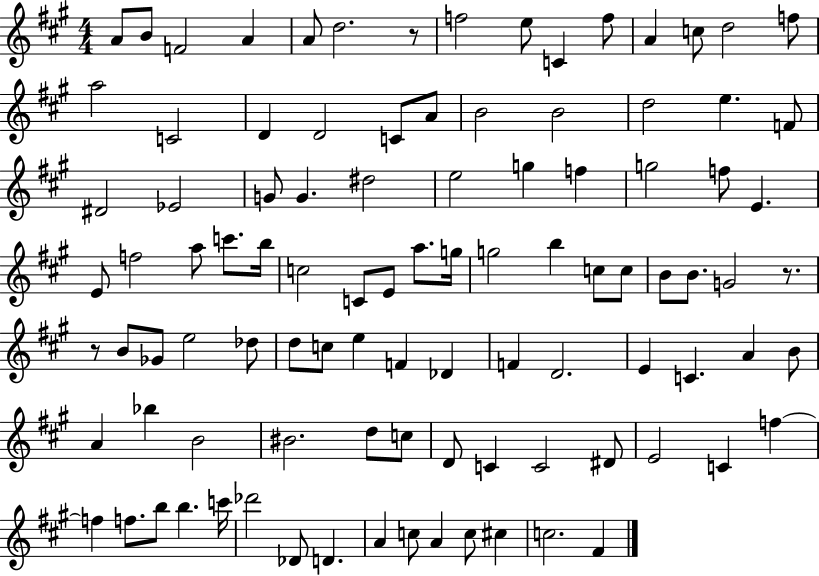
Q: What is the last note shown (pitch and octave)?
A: F#4